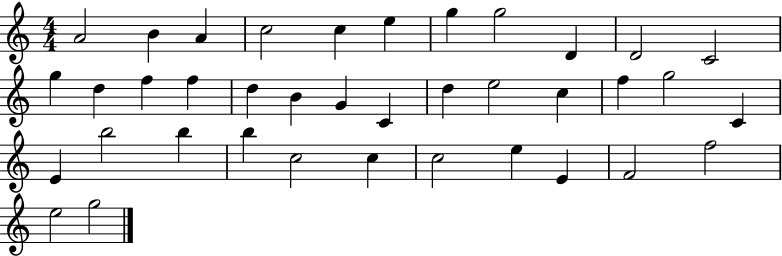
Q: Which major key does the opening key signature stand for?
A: C major